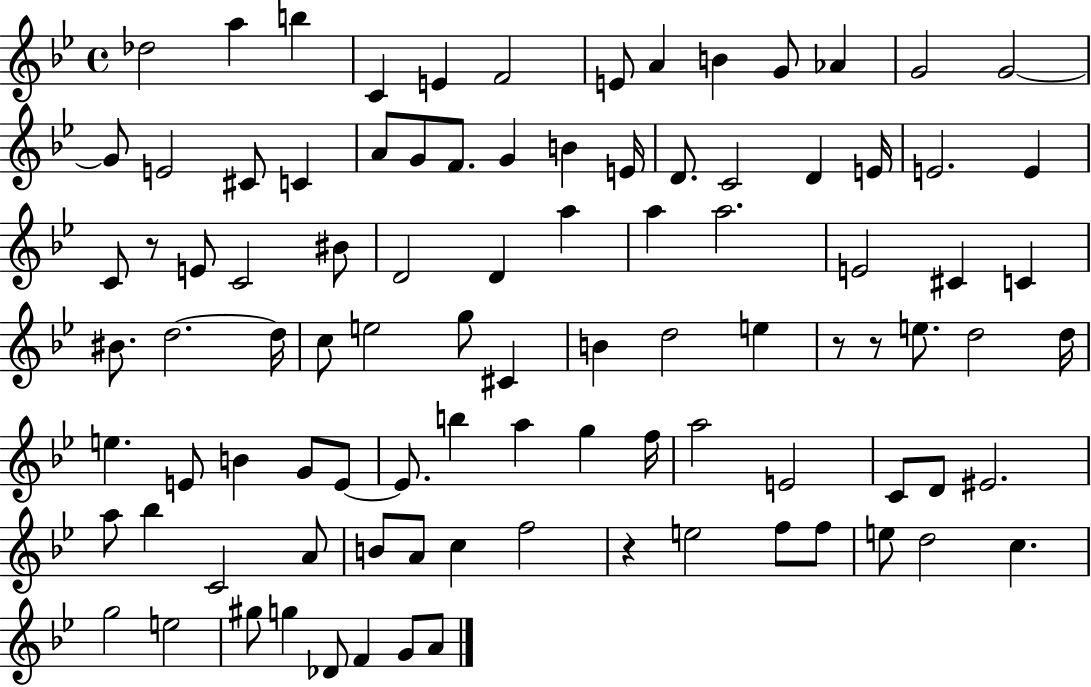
Db5/h A5/q B5/q C4/q E4/q F4/h E4/e A4/q B4/q G4/e Ab4/q G4/h G4/h G4/e E4/h C#4/e C4/q A4/e G4/e F4/e. G4/q B4/q E4/s D4/e. C4/h D4/q E4/s E4/h. E4/q C4/e R/e E4/e C4/h B#4/e D4/h D4/q A5/q A5/q A5/h. E4/h C#4/q C4/q B#4/e. D5/h. D5/s C5/e E5/h G5/e C#4/q B4/q D5/h E5/q R/e R/e E5/e. D5/h D5/s E5/q. E4/e B4/q G4/e E4/e E4/e. B5/q A5/q G5/q F5/s A5/h E4/h C4/e D4/e E#4/h. A5/e Bb5/q C4/h A4/e B4/e A4/e C5/q F5/h R/q E5/h F5/e F5/e E5/e D5/h C5/q. G5/h E5/h G#5/e G5/q Db4/e F4/q G4/e A4/e